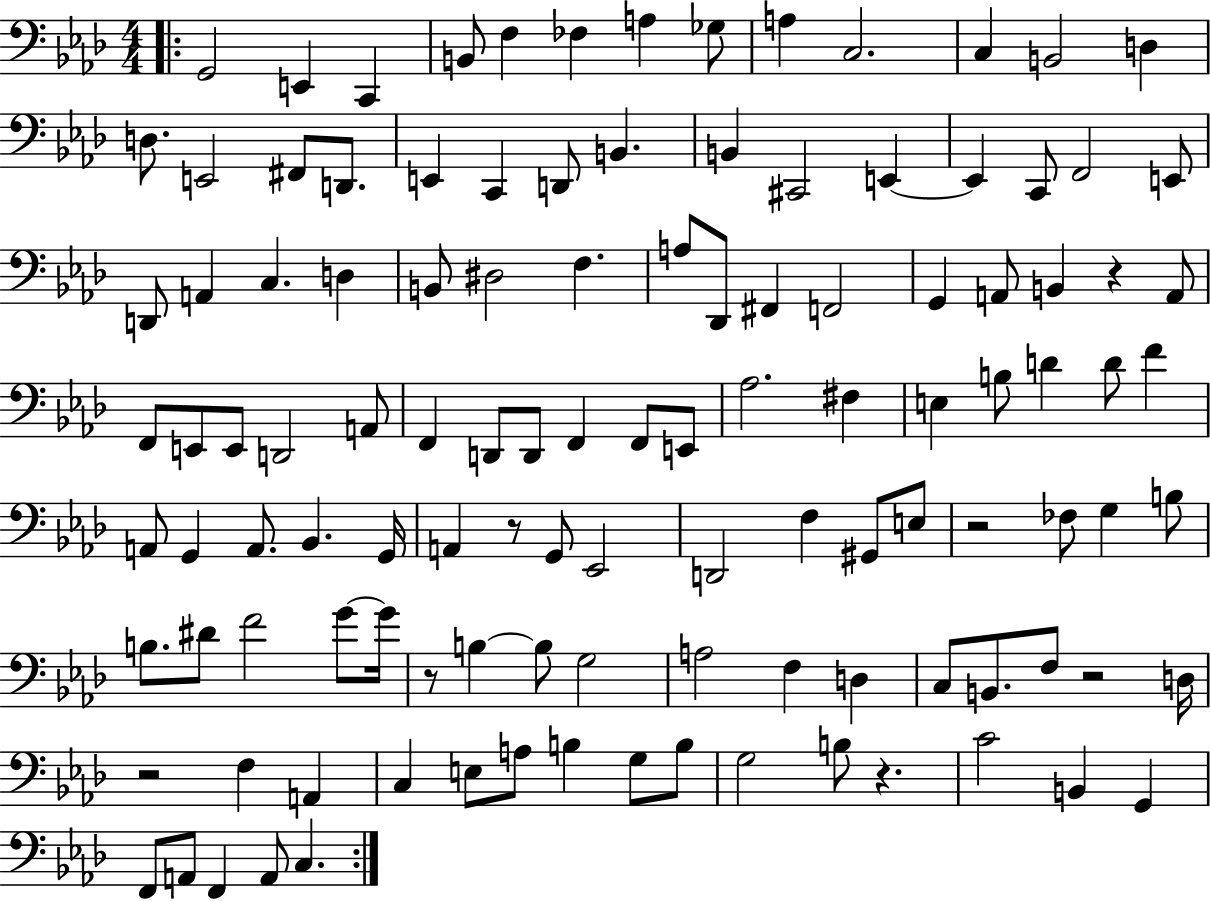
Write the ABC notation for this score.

X:1
T:
M:4/4
L:1/8
K:Ab clef=bass
|: G,,4 =E,,2 C,,2 | =B,, F,2 _F,2 =A,2 _G, | =A,2 C,6 | C,2 =B,,4 =D,2 |
=D,3/2 =E,,4 ^F,, =D,,3/2 | =E,,2 C,,2 =D,, =B,,3 | =B,,2 ^C,,4 =E,,2- | =E,,2 C,, F,,4 =E,, |
=D,, =A,,2 C,3 =D,2 | =B,, ^D,4 F,3 | =A, D,, ^F,,2 =F,,4 | G,,2 =A,, =B,,2 z2 =A,, |
F,, =E,, =E,, =D,,4 =A,, | F,,2 =D,, =D,, F,,2 F,, =E,, | A,6 ^F,2 | =E,2 =B, =D2 =D F2 |
=A,, G,,2 =A,,3/2 B,,3 G,,/2 | =A,,2 z G,, E,,4 | =D,,4 F,2 ^G,, =E, | z4 _F, G,2 =B, |
=B,3/2 ^D F4 G- G/2 | z =B,2- =B, G,4 | =A,4 F,2 =D,2 | C, =B,,3/2 F, z4 =D,/2 |
z4 F,2 =A,,2 | C,2 =E, =A, =B,2 G, =B, | G,4 =B, z3 | C4 =B,,2 G,,2 |
F,, =A,, F,,2 =A,, C,3 :|